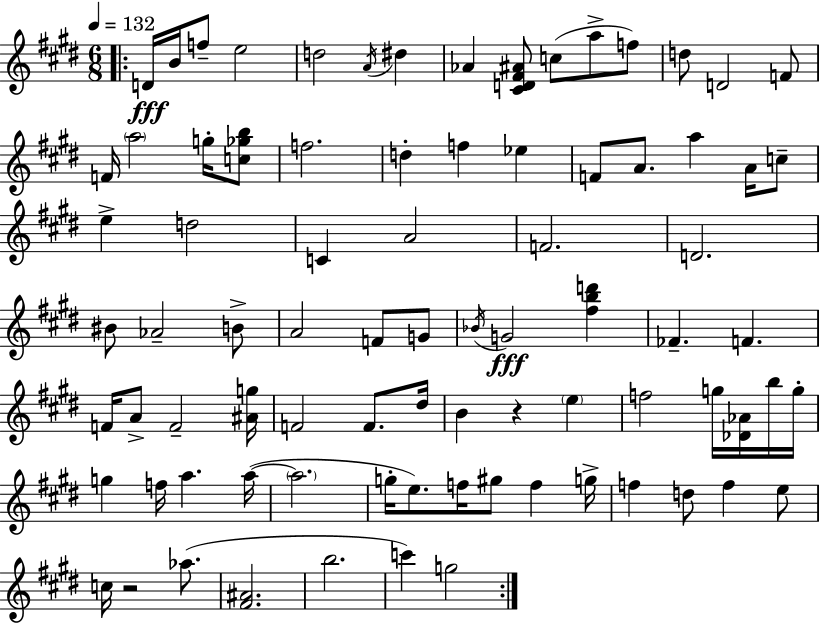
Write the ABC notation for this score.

X:1
T:
M:6/8
L:1/8
Q:1/4=132
K:E
|: !fff!=D/2 B/2 !tenuto!=f e4 | =d4 {/A/2} ^d2 | _A2 [C=DF^A] (=c !accent!=a =f) | =d =D4 =F |
=F/2 a4 .=g/2 [=c_gb] | =f6 | .=d2 =f2 _e2 | =F A3/2 a2 A/2 !tenuto!=c |
!accent!e2 =d4 | =C2 A4 | =F6 | =D6 |
^B !tenuto!_A4 !accent!=B | A4 =F =G | {/_B/2} !fff!=G4 [f=b=d']2 | !tenuto!_F3 =F3 |
=F/2 !accent!A !tenuto!=F4 [^A=g]/2 | =F4 =F3/2 d/2 | B2 z2 e2 | =f4 =g/2 [_D_A]/2 b/2 .=g/2 |
=g2 =f/2 a3 (a/2- | a6 | .=g/2 e3/2) =f/2 ^g =f2 !accent!=g/2 | =f2 =d =f2 e |
=c/2 z4 (_a3/2 | [F^A]6 | b6 | =c'2) =g4 :|